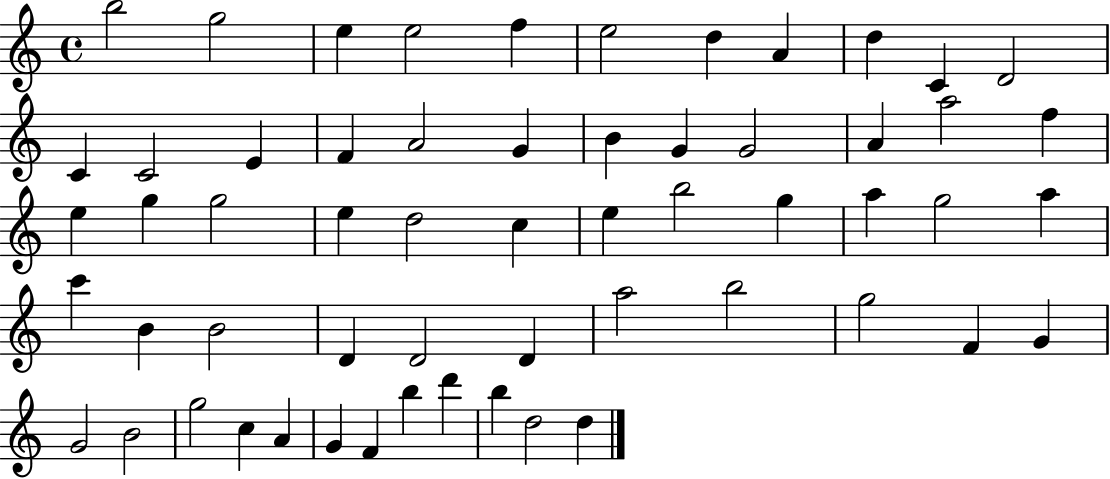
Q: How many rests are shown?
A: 0